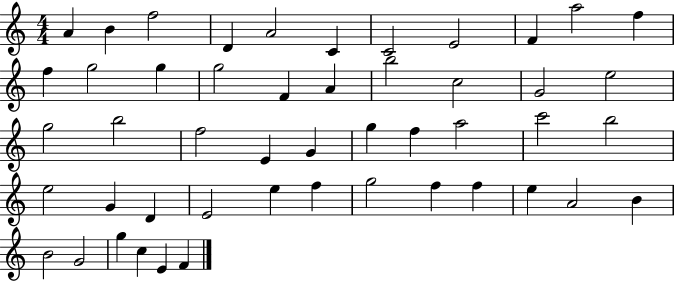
A4/q B4/q F5/h D4/q A4/h C4/q C4/h E4/h F4/q A5/h F5/q F5/q G5/h G5/q G5/h F4/q A4/q B5/h C5/h G4/h E5/h G5/h B5/h F5/h E4/q G4/q G5/q F5/q A5/h C6/h B5/h E5/h G4/q D4/q E4/h E5/q F5/q G5/h F5/q F5/q E5/q A4/h B4/q B4/h G4/h G5/q C5/q E4/q F4/q